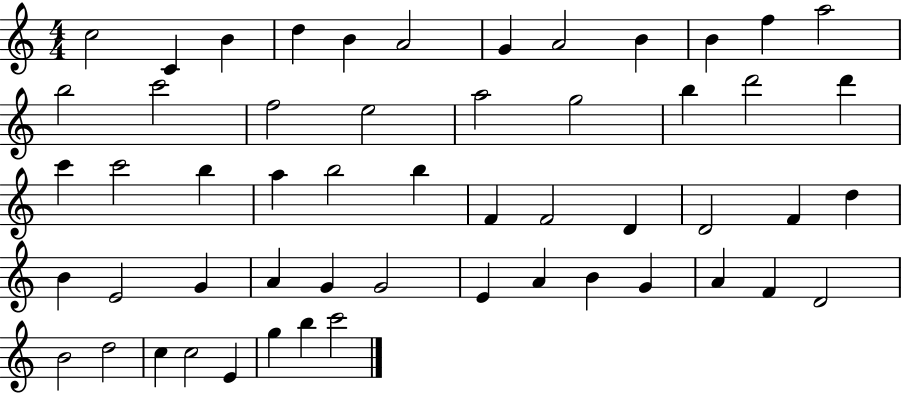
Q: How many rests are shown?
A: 0